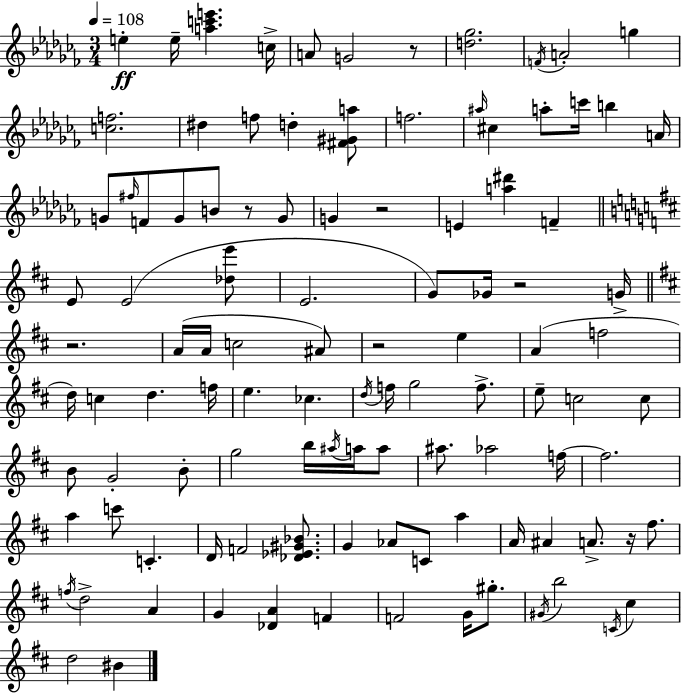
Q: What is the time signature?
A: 3/4